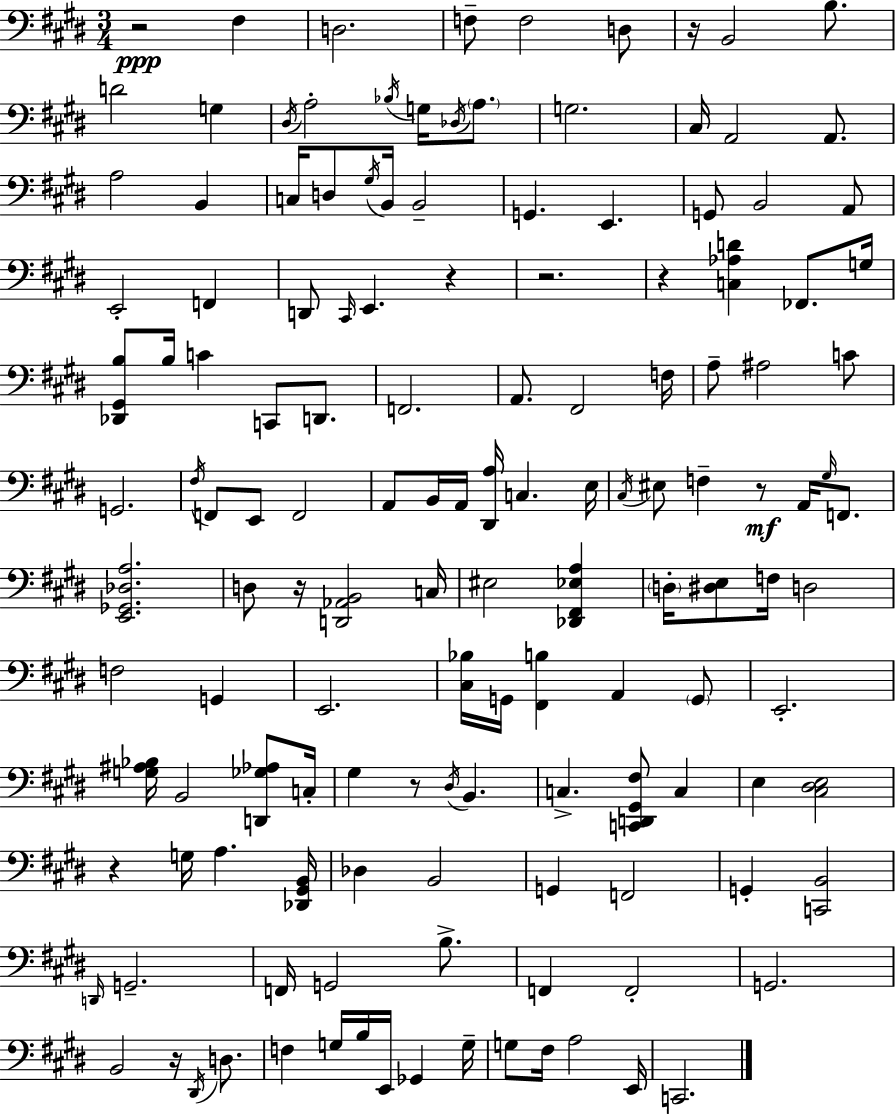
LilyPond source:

{
  \clef bass
  \numericTimeSignature
  \time 3/4
  \key e \major
  r2\ppp fis4 | d2. | f8-- f2 d8 | r16 b,2 b8. | \break d'2 g4 | \acciaccatura { dis16 } a2-. \acciaccatura { bes16 } g16 \acciaccatura { des16 } \parenthesize a8. | g2. | cis16 a,2 a,8. | \break a2 b,4 | c16 d8 \acciaccatura { gis16 } b,16 b,2-- | g,4. e,4. | g,8 b,2 a,8 | \break e,2-. f,4 | d,8 \grace { cis,16 } e,4. r4 | r2. | r4 <c aes d'>4 fes,8. g16 | \break <des, gis, b>8 b16 c'4 c,8 d,8. | f,2. | a,8. fis,2 f16 | a8-- ais2 c'8 | \break g,2. | \acciaccatura { fis16 } f,8 e,8 f,2 | a,8 b,16 a,16 <dis, a>16 c4. e16 | \acciaccatura { cis16 } eis8 f4-- r8\mf a,16 \grace { gis16 } f,8. | \break <e, ges, des a>2. | d8 r16 <d, aes, b,>2 c16 | eis2 <des, fis, ees a>4 | \parenthesize d16-. <dis e>8 f16 d2 | \break f2 g,4 | e,2. | <cis bes>16 g,16 <fis, b>4 a,4 \parenthesize g,8 | e,2.-. | \break <g ais bes>16 b,2 <d, ges aes>8 c16-. | gis4 r8 \acciaccatura { dis16 } b,4. | c4.-> <c, d, gis, fis>8 c4 | e4 <cis dis e>2 | \break r4 g16 a4. <des, gis, b,>16 | des4 b,2 | g,4 f,2 | g,4-. <c, b,>2 | \break \grace { d,16 } g,2.-- | f,16 g,2 b8.-> | f,4 f,2-. | g,2. | \break b,2 r16 \acciaccatura { dis,16 } d8. | f4 g16 b16 e,16 ges,4 g16-- | g8 fis16 a2 e,16 | c,2. | \break \bar "|."
}